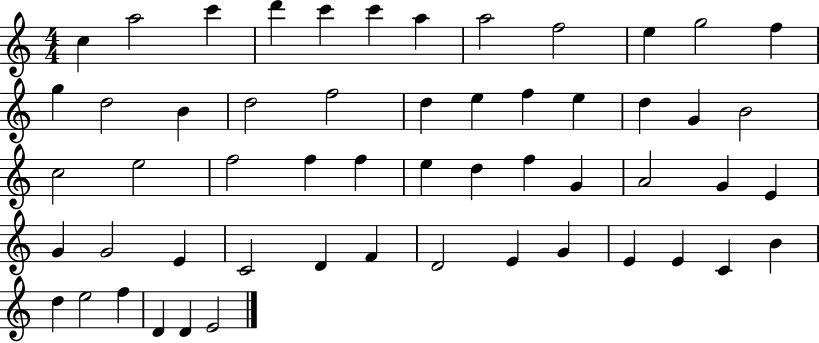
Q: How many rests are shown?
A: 0